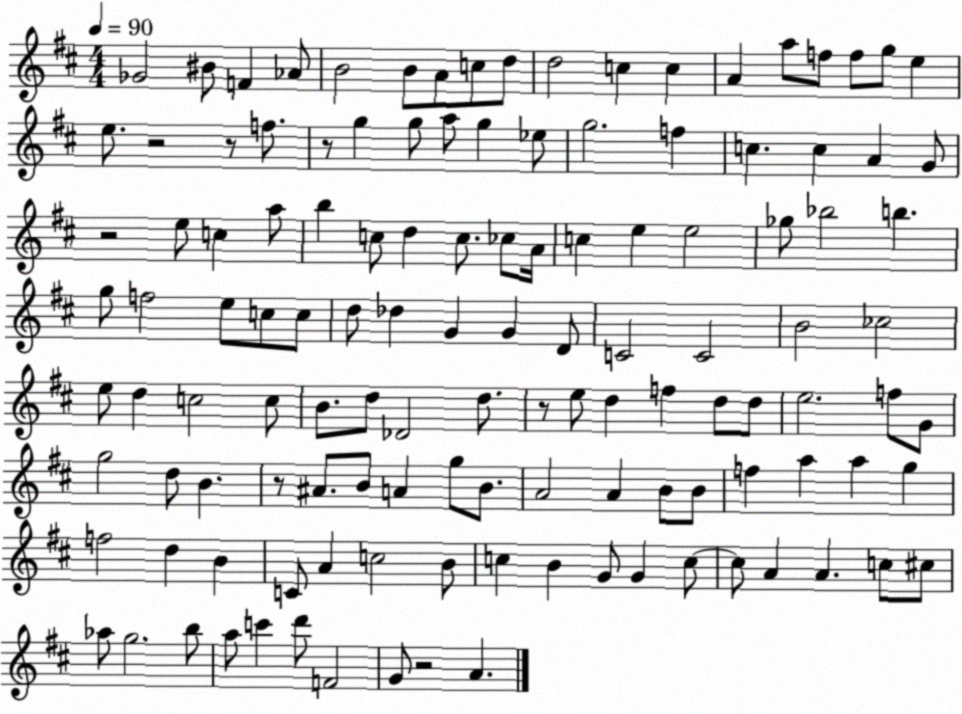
X:1
T:
M:4/4
L:1/8
Q:1/4=90
K:D
_G4 ^B =F2 _A | B4 B A =c d | d4 =c2 =c2 | A2 a =f =f g e2 |
e3/2 z4 z =f3/2 | z g2 g a g2 _e | g6 =f2 | =c3 =c2 A2 G |
z4 e =c2 a | b2 =c d2 =c3/2 _c A/2 | =c2 e2 e4 | _g _b4 =b3 |
g =f4 e =c =c | d _d2 G2 G2 =D | =C4 =C4 | B4 _c4 |
e d2 =c4 =c | B3/2 d _D4 =d3/2 | z e d2 =f2 d d | e6 =f G |
g4 d B3 | z ^A3/2 B =A2 g B3/2 | A4 A2 B B | =f2 a2 a2 g2 |
=f4 d2 B2 | =C A2 =c4 B | =c2 B2 G G2 =c- | =c A2 A3 =c ^c |
_a g6 b | a =c'2 d' =F4 | G z4 A3 |]